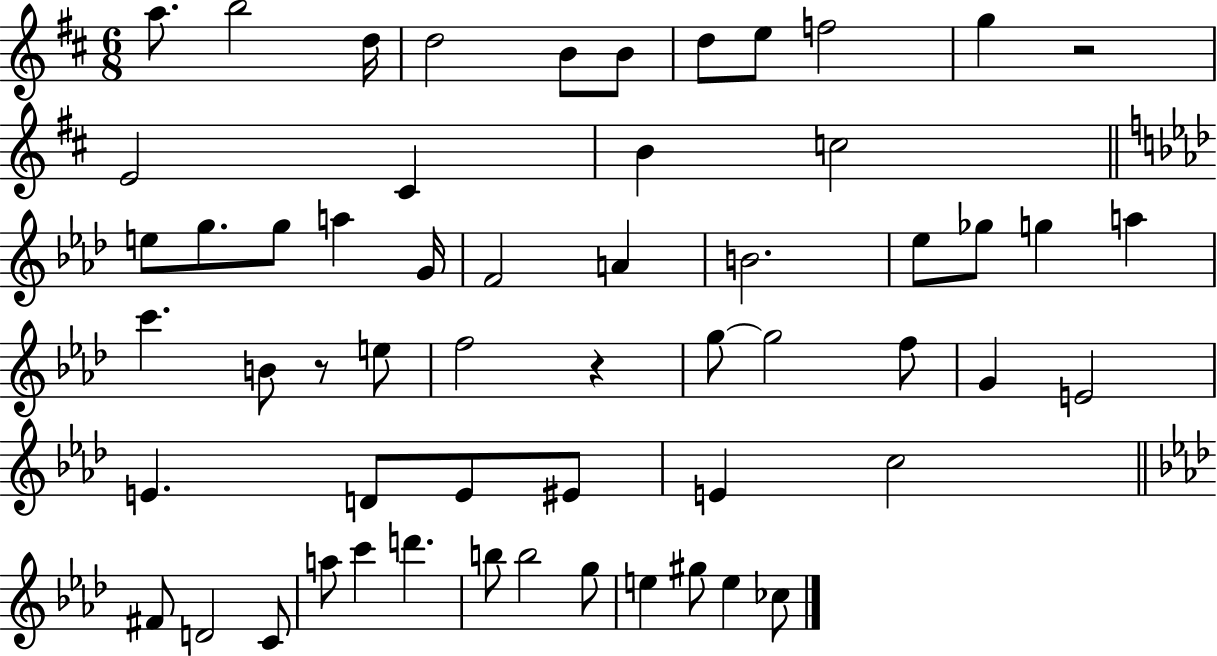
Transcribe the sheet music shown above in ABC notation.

X:1
T:
M:6/8
L:1/8
K:D
a3/2 b4 d/2 | d4 B B | d e =f4 | g2 z4 |
E4 C2 | B2 =c4 ||
K:Ab
=e g3/2 g =a2 G/2 | F4 =A2 | =B6 | e _g =g2 =a2 |
c'3 =B z =e | f4 z2 | g- g4 f | G2 =E4 |
=E3 =D =E ^E | =E2 c4 ||
K:Fm
^F =D4 C | =a c'2 =d'3 | =b =b4 g | =e2 ^g =e2 _c |]